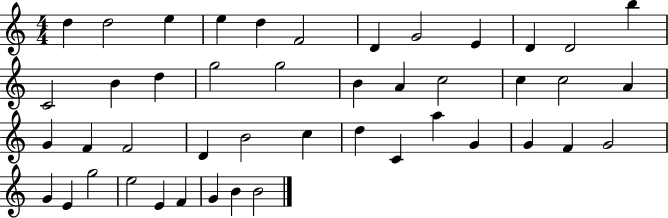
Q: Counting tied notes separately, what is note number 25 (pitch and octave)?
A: F4